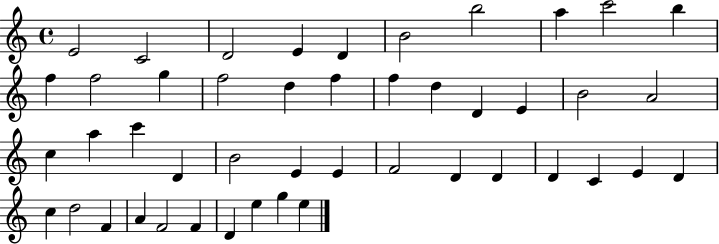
{
  \clef treble
  \time 4/4
  \defaultTimeSignature
  \key c \major
  e'2 c'2 | d'2 e'4 d'4 | b'2 b''2 | a''4 c'''2 b''4 | \break f''4 f''2 g''4 | f''2 d''4 f''4 | f''4 d''4 d'4 e'4 | b'2 a'2 | \break c''4 a''4 c'''4 d'4 | b'2 e'4 e'4 | f'2 d'4 d'4 | d'4 c'4 e'4 d'4 | \break c''4 d''2 f'4 | a'4 f'2 f'4 | d'4 e''4 g''4 e''4 | \bar "|."
}